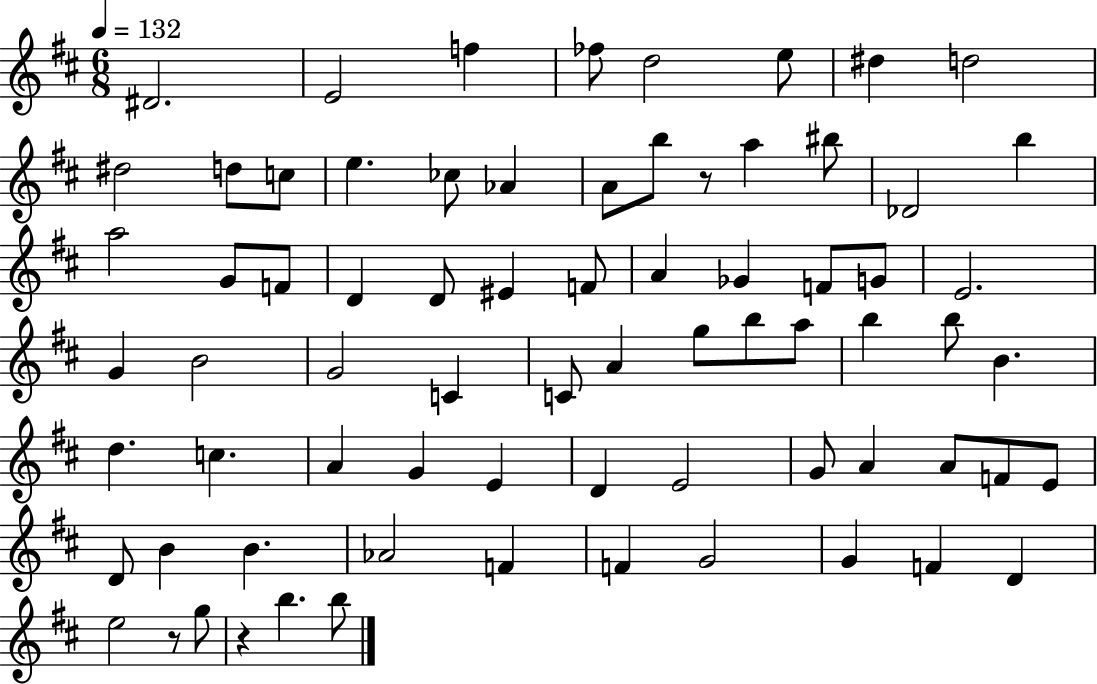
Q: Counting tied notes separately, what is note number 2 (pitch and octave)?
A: E4